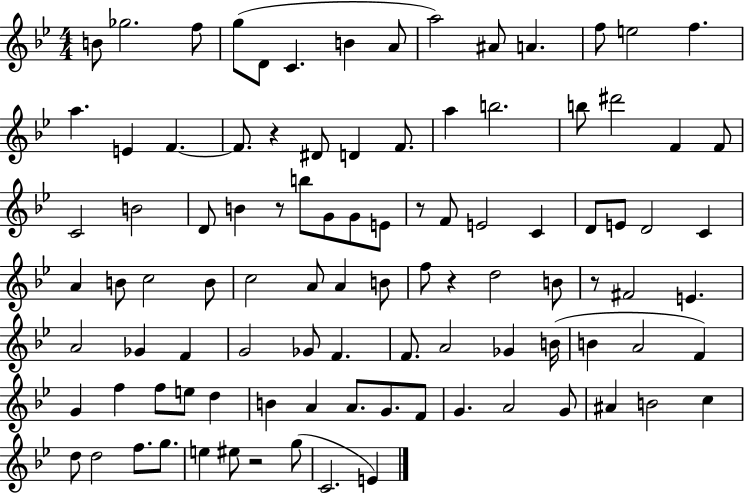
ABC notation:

X:1
T:
M:4/4
L:1/8
K:Bb
=B _g6 f | (g D C3 =B2 A | a4) ^A =A3 | f =e4 f3 |
a3 =E2 F3- | F3/2 z2 ^D =D2 F3/2 | a2 =b6 | =b ^d'4 F2 F |
C4 =B4 | D =B2 z =b G G =E | z F =E4 C2 | D =E D4 C2 |
A2 =B c4 =B | c4 A A2 =B | f z2 d4 =B | z ^F4 =E3 |
A4 _G2 F2 | G4 _G F3 | F3/2 A4 _G2 (=B/2 | =B2 A4 F2) |
G2 f2 f =e d2 | =B2 A2 A3/2 G3/2 F | G3 A4 G | ^A2 =B4 c2 |
d d4 f3/2 g3/2 | =e2 ^e z4 (g | C6 =E2) |]